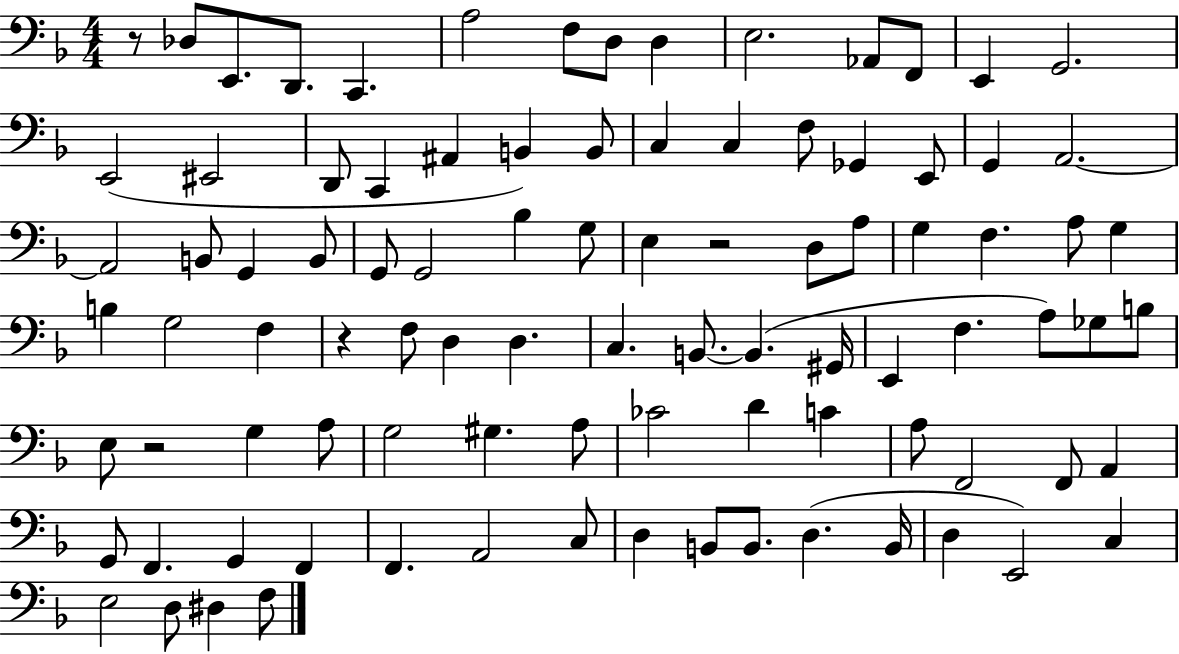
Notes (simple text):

R/e Db3/e E2/e. D2/e. C2/q. A3/h F3/e D3/e D3/q E3/h. Ab2/e F2/e E2/q G2/h. E2/h E#2/h D2/e C2/q A#2/q B2/q B2/e C3/q C3/q F3/e Gb2/q E2/e G2/q A2/h. A2/h B2/e G2/q B2/e G2/e G2/h Bb3/q G3/e E3/q R/h D3/e A3/e G3/q F3/q. A3/e G3/q B3/q G3/h F3/q R/q F3/e D3/q D3/q. C3/q. B2/e. B2/q. G#2/s E2/q F3/q. A3/e Gb3/e B3/e E3/e R/h G3/q A3/e G3/h G#3/q. A3/e Cb4/h D4/q C4/q A3/e F2/h F2/e A2/q G2/e F2/q. G2/q F2/q F2/q. A2/h C3/e D3/q B2/e B2/e. D3/q. B2/s D3/q E2/h C3/q E3/h D3/e D#3/q F3/e